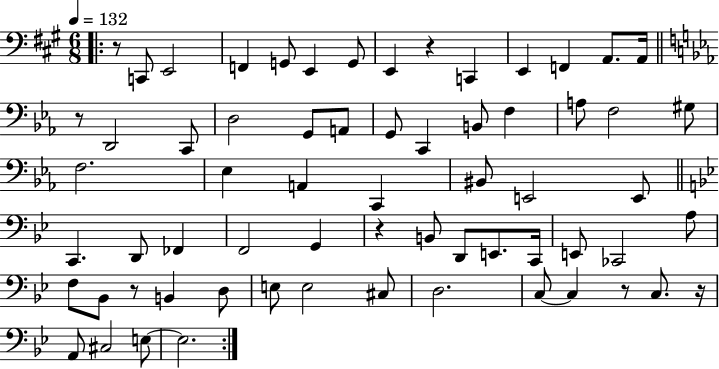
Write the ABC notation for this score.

X:1
T:
M:6/8
L:1/8
Q:1/4=132
K:A clef=bass
|: z =C,, E,,4 | =F,,2 =G,, E,,2 =G,, | E,,2 z2 =C,,2 | E,,2 =F,,2 A,,3/2 A,,/2 ||
K:Eb clef=bass
z D,,4 C,, | D,4 G,, =A,, | G,, C,,2 =B,, F,2 | =A, F,4 ^G, |
F,6 | E,2 =A,,2 C,,2 | ^B,, =E,,4 =E,, ||
K:Gm clef=bass
C,,3 D,, _F,,2 | F,,4 G,,2 | z2 =B,, D,, =E,,3/2 C,,/2 | =E,, _C,,4 A, |
F, B,, z =B,,2 D, | =E, =E,4 ^C, | D,6 | C,- C,2 z C,3/2 z/2 |
A,, ^C,4 =E,- | =E,6 :|